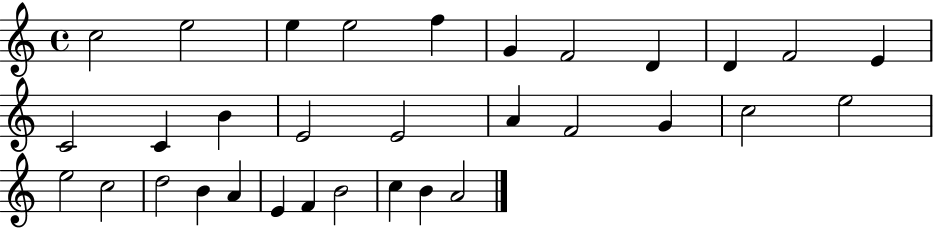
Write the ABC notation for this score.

X:1
T:
M:C
L:1/8
K:C
c4 e4 | e2 e4 f2 | G2 F4 D2 | D2 F4 E2 |
C4 C2 B2 | E4 E4 | A2 F4 G2 | c4 e4 |
e4 c4 | d4 B2 A2 | E2 F2 B4 | c2 B2 A4 |]